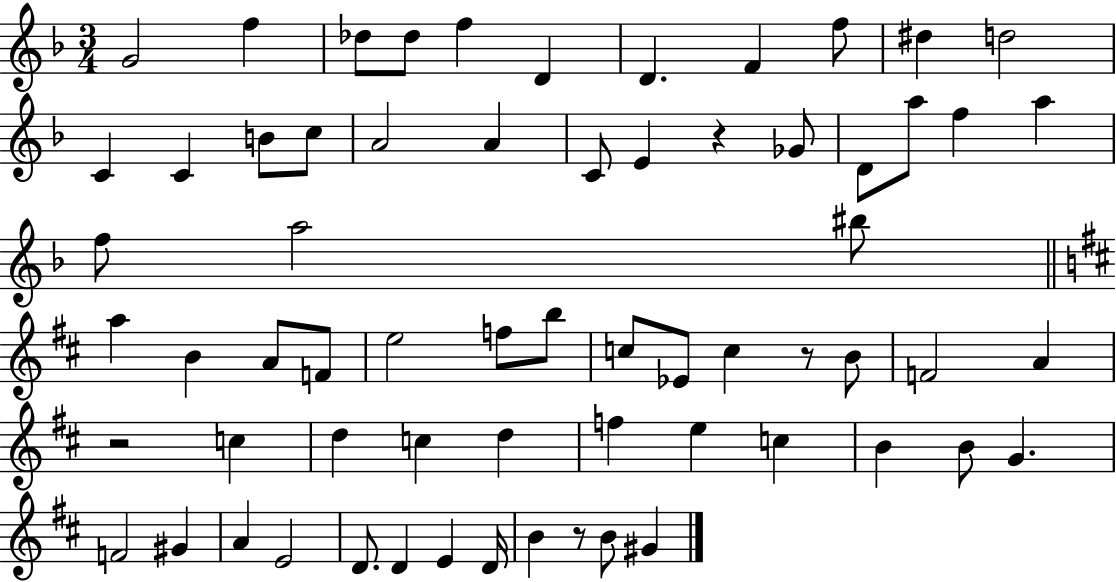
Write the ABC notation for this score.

X:1
T:
M:3/4
L:1/8
K:F
G4 f2 | _d _d f2 =D2 | D3 F2 f | ^d2 =d4 |
C2 C2 =B c | A4 A2 | C E2 z2 _G | D a f2 a2 |
f a4 ^b ||
K:D
a2 B2 A =F | e4 =f b | =c _E =c2 z B | =F4 A2 |
z4 =c2 | d2 =c2 d2 | =f2 e2 =c2 | B2 B G3 |
=F4 ^G2 | A2 E4 | D3/2 D2 E2 D/2 | B2 z B ^G2 |]